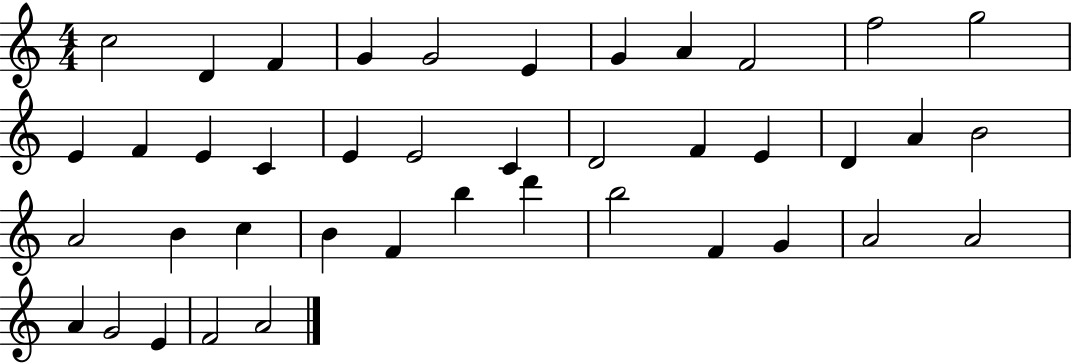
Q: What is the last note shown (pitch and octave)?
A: A4